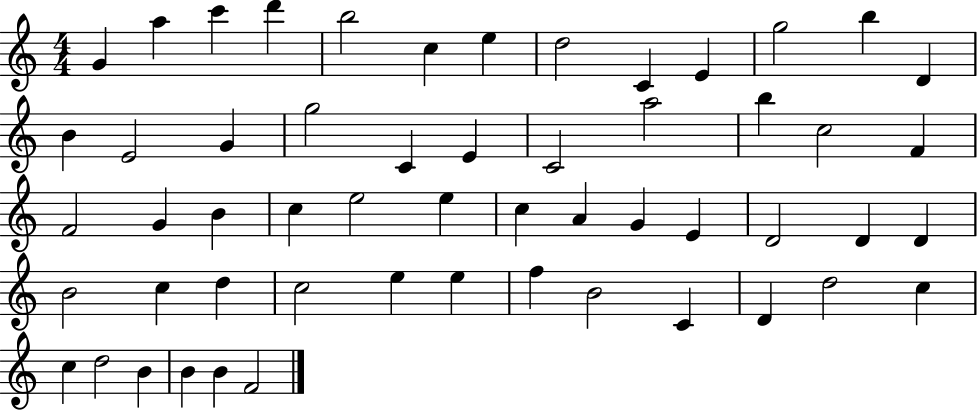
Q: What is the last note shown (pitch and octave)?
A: F4